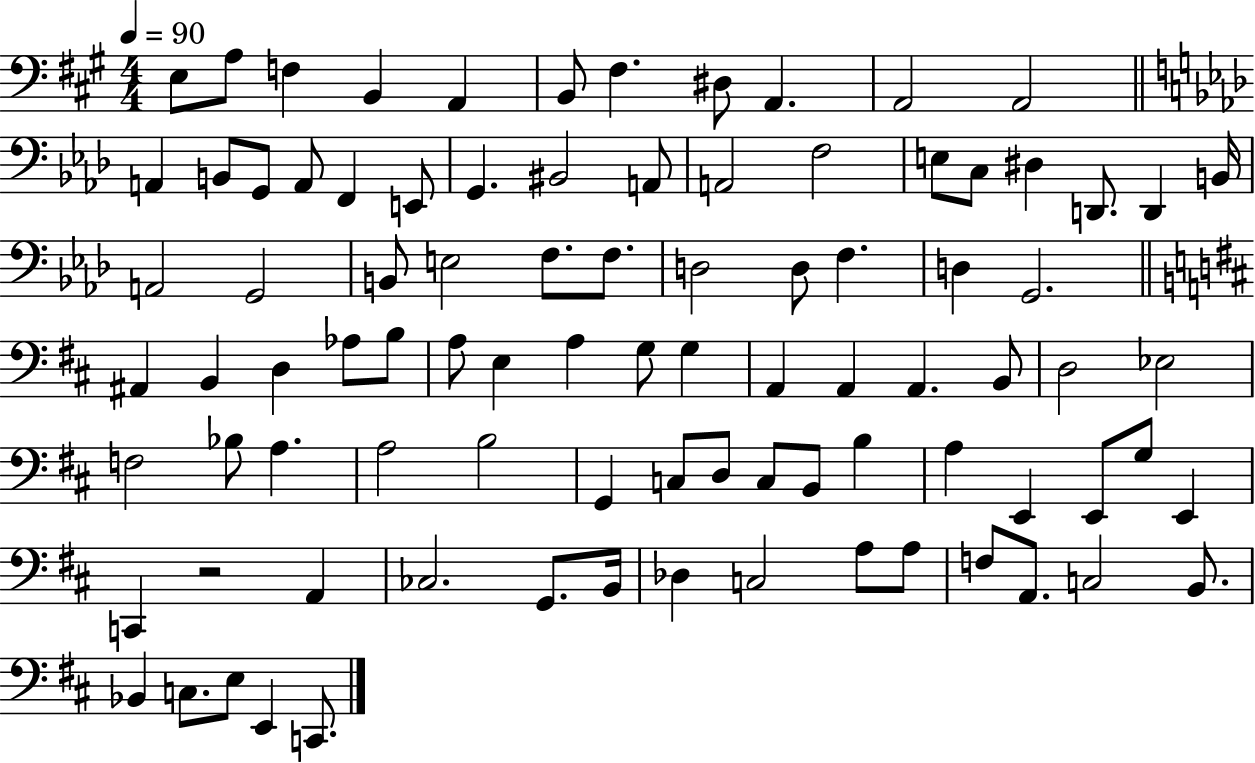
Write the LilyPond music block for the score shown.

{
  \clef bass
  \numericTimeSignature
  \time 4/4
  \key a \major
  \tempo 4 = 90
  e8 a8 f4 b,4 a,4 | b,8 fis4. dis8 a,4. | a,2 a,2 | \bar "||" \break \key f \minor a,4 b,8 g,8 a,8 f,4 e,8 | g,4. bis,2 a,8 | a,2 f2 | e8 c8 dis4 d,8. d,4 b,16 | \break a,2 g,2 | b,8 e2 f8. f8. | d2 d8 f4. | d4 g,2. | \break \bar "||" \break \key b \minor ais,4 b,4 d4 aes8 b8 | a8 e4 a4 g8 g4 | a,4 a,4 a,4. b,8 | d2 ees2 | \break f2 bes8 a4. | a2 b2 | g,4 c8 d8 c8 b,8 b4 | a4 e,4 e,8 g8 e,4 | \break c,4 r2 a,4 | ces2. g,8. b,16 | des4 c2 a8 a8 | f8 a,8. c2 b,8. | \break bes,4 c8. e8 e,4 c,8. | \bar "|."
}